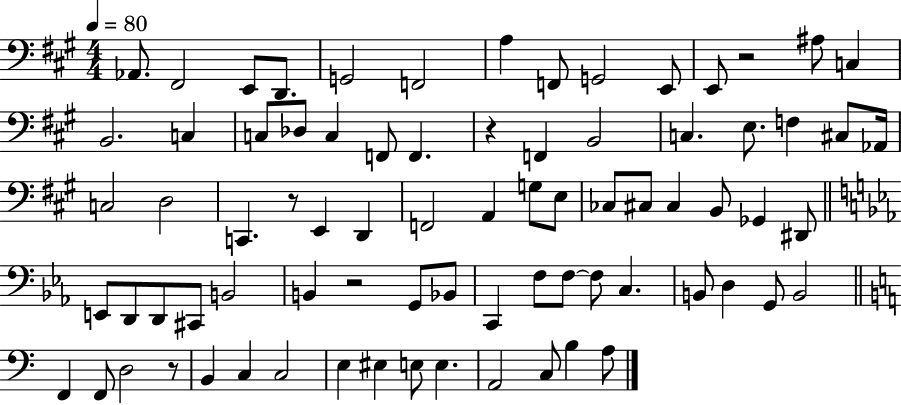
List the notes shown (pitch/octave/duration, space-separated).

Ab2/e. F#2/h E2/e D2/e. G2/h F2/h A3/q F2/e G2/h E2/e E2/e R/h A#3/e C3/q B2/h. C3/q C3/e Db3/e C3/q F2/e F2/q. R/q F2/q B2/h C3/q. E3/e. F3/q C#3/e Ab2/s C3/h D3/h C2/q. R/e E2/q D2/q F2/h A2/q G3/e E3/e Cb3/e C#3/e C#3/q B2/e Gb2/q D#2/e E2/e D2/e D2/e C#2/e B2/h B2/q R/h G2/e Bb2/e C2/q F3/e F3/e F3/e C3/q. B2/e D3/q G2/e B2/h F2/q F2/e D3/h R/e B2/q C3/q C3/h E3/q E#3/q E3/e E3/q. A2/h C3/e B3/q A3/e